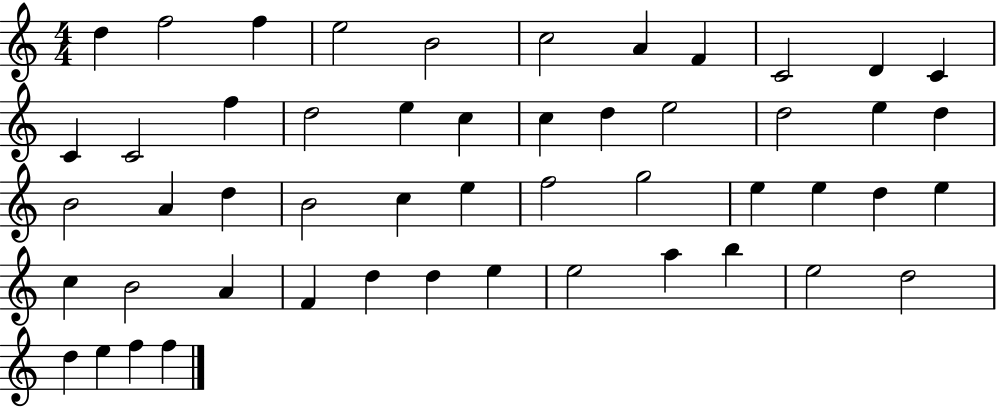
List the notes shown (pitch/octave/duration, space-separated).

D5/q F5/h F5/q E5/h B4/h C5/h A4/q F4/q C4/h D4/q C4/q C4/q C4/h F5/q D5/h E5/q C5/q C5/q D5/q E5/h D5/h E5/q D5/q B4/h A4/q D5/q B4/h C5/q E5/q F5/h G5/h E5/q E5/q D5/q E5/q C5/q B4/h A4/q F4/q D5/q D5/q E5/q E5/h A5/q B5/q E5/h D5/h D5/q E5/q F5/q F5/q